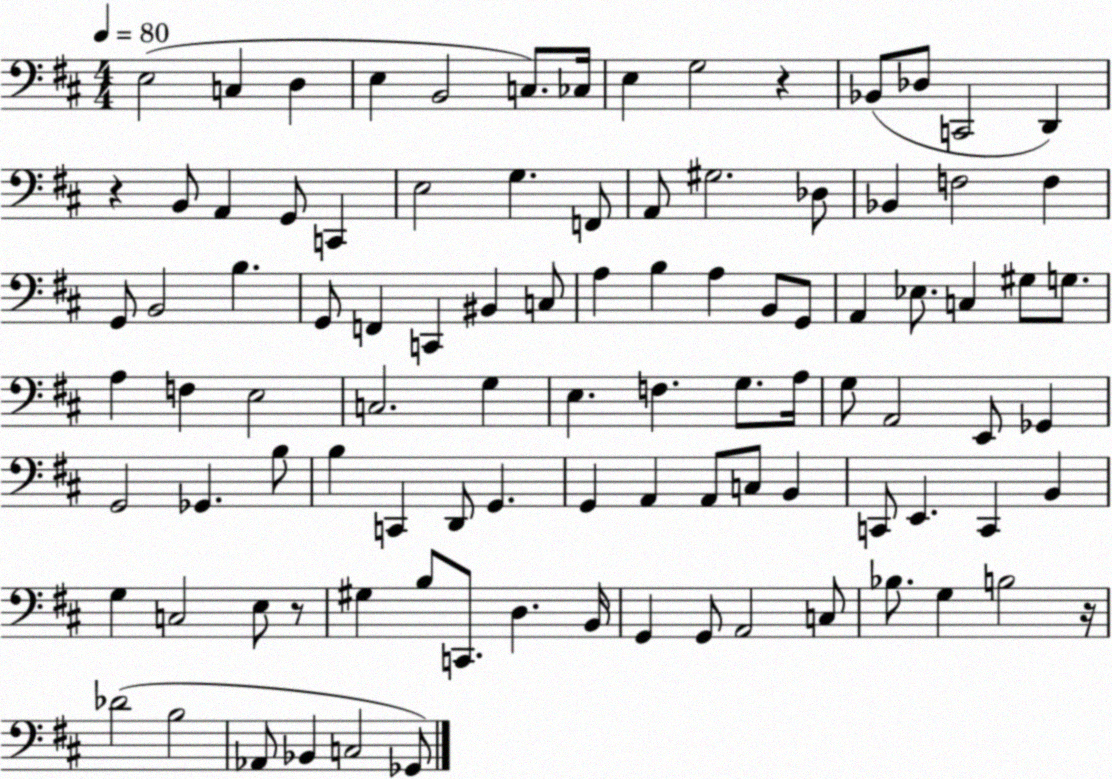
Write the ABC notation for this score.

X:1
T:
M:4/4
L:1/8
Q:1/4=80
K:D clef=bass
(E,4 =C,2 D,2 | E,2 B,,4 =C,3/2) _C,/2 | E,2 G,4 z2 | (_B,, _D, =C,,4 =D,,2) |
z2 B,, A,,2 G,, =C,,2 | E,4 G,3 =F,, | A,, ^G,6 _D, | _B,,2 =F,4 =F,2 |
G,, B,,4 B,3 | G,, =F,,2 =C,,2 ^B,,2 =C, | A,2 B,2 A,2 B,, G,, | A,,2 _E,3/2 =C,2 ^G, =G,3/2 |
A,2 =F,2 E,4 | =C,6 G,2 | E,3 =F,3 G,3/2 A,/2 | G, A,,4 E,, _G,,2 |
G,,4 _G,,3 B, | B,2 =C,,2 D,, G,,3 | G,,2 A,,2 A,, =C, B,,2 | =C,, E,,3 =C,,2 B,,2 |
G,2 =C,4 E, z | ^G,2 B, =C,,3/2 D,3 B,,/2 | G,,2 G,, A,,4 =C, | _B,3/2 G,2 =B,4 z/2 |
(_D4 B,4 | _A,, _B,,2 =C,4 _G,,) |]